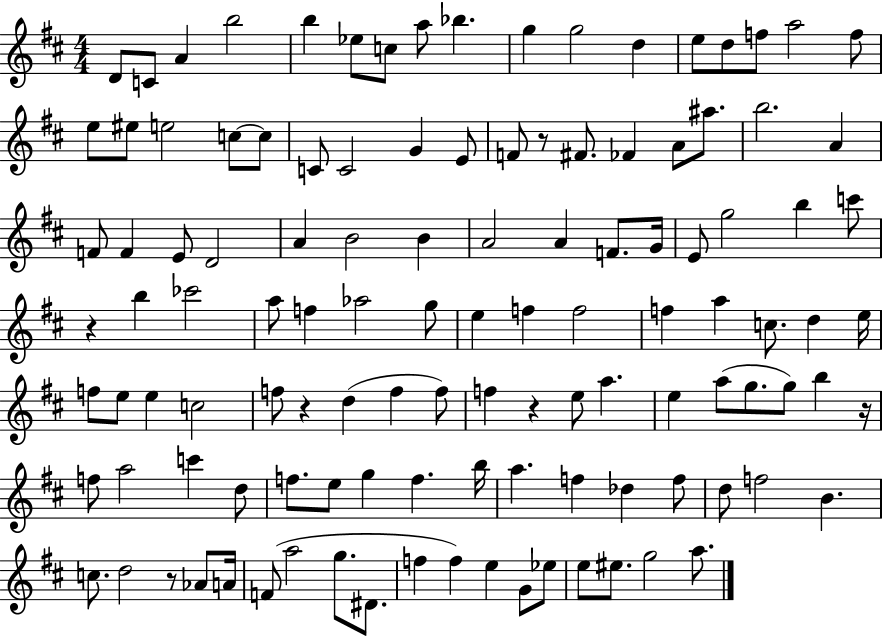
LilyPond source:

{
  \clef treble
  \numericTimeSignature
  \time 4/4
  \key d \major
  d'8 c'8 a'4 b''2 | b''4 ees''8 c''8 a''8 bes''4. | g''4 g''2 d''4 | e''8 d''8 f''8 a''2 f''8 | \break e''8 eis''8 e''2 c''8~ c''8 | c'8 c'2 g'4 e'8 | f'8 r8 fis'8. fes'4 a'8 ais''8. | b''2. a'4 | \break f'8 f'4 e'8 d'2 | a'4 b'2 b'4 | a'2 a'4 f'8. g'16 | e'8 g''2 b''4 c'''8 | \break r4 b''4 ces'''2 | a''8 f''4 aes''2 g''8 | e''4 f''4 f''2 | f''4 a''4 c''8. d''4 e''16 | \break f''8 e''8 e''4 c''2 | f''8 r4 d''4( f''4 f''8) | f''4 r4 e''8 a''4. | e''4 a''8( g''8. g''8) b''4 r16 | \break f''8 a''2 c'''4 d''8 | f''8. e''8 g''4 f''4. b''16 | a''4. f''4 des''4 f''8 | d''8 f''2 b'4. | \break c''8. d''2 r8 aes'8 a'16 | f'8( a''2 g''8. dis'8. | f''4 f''4) e''4 g'8 ees''8 | e''8 eis''8. g''2 a''8. | \break \bar "|."
}